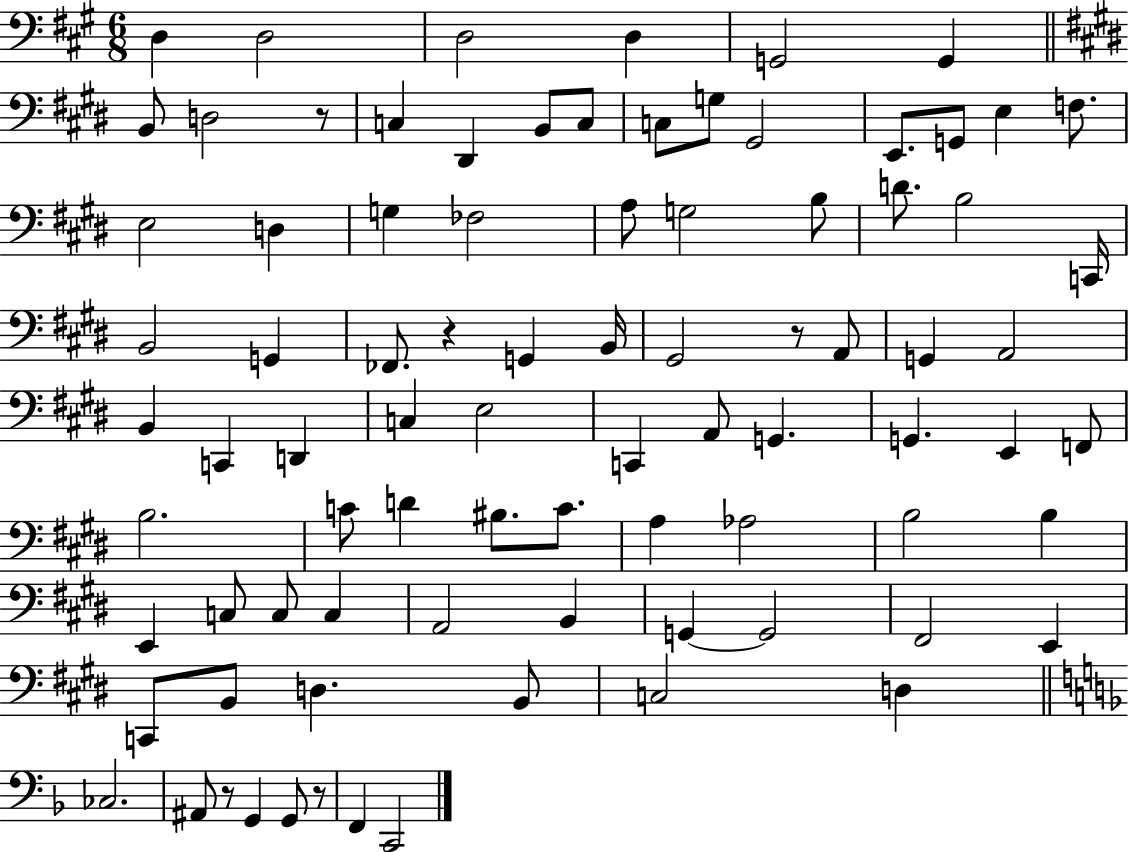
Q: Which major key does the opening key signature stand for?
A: A major